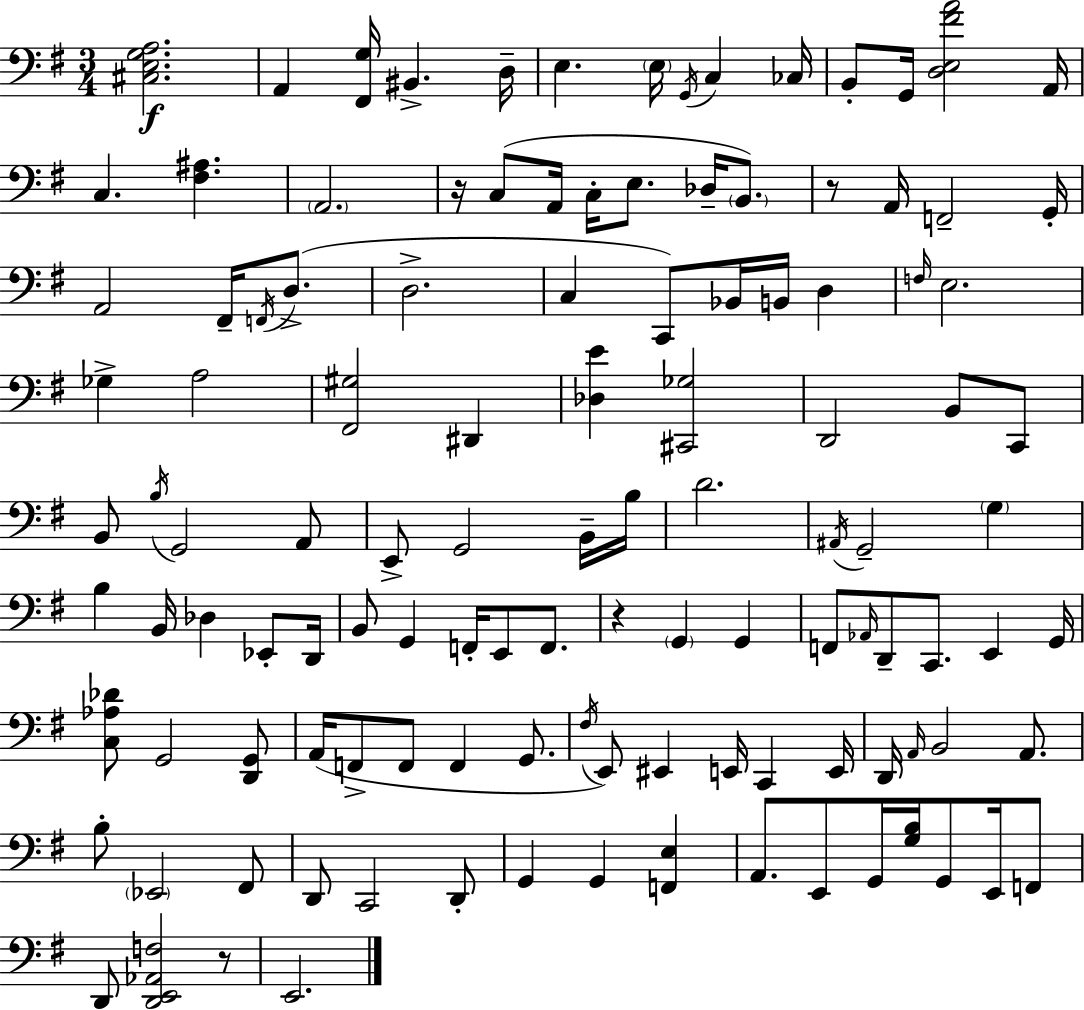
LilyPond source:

{
  \clef bass
  \numericTimeSignature
  \time 3/4
  \key g \major
  <cis e g a>2.\f | a,4 <fis, g>16 bis,4.-> d16-- | e4. \parenthesize e16 \acciaccatura { g,16 } c4 ces16 | b,8-. g,16 <d e fis' a'>2 a,16 | \break c4. <fis ais>4. | \parenthesize a,2. | r16 c8( a,16 c16-. e8. des16-- \parenthesize b,8.) | r8 a,16 f,2-- g,16-. | \break a,2 fis,16-- \acciaccatura { f,16 } d8.->( | d2.-> | c4 c,8) bes,16 b,16 d4 | \grace { f16 } e2. | \break ges4-> a2 | <fis, gis>2 dis,4 | <des e'>4 <cis, ges>2 | d,2 b,8 c,8 | \break b,8 \acciaccatura { b16 } g,2 a,8 | e,8-> g,2 b,16-- b16 | d'2. | \acciaccatura { ais,16 } g,2-- \parenthesize g4 | \break b4 b,16 des4 ees,8-. d,16 | b,8 g,4 f,16-. e,8 f,8. | r4 \parenthesize g,4 g,4 | f,8 \grace { aes,16 } d,8-- c,8. e,4 g,16 | \break <c aes des'>8 g,2 <d, g,>8 | a,16( f,8-> f,8 f,4 g,8. | \acciaccatura { fis16 }) e,8 eis,4 e,16 c,4 e,16 | d,16 \grace { a,16 } b,2 a,8. | \break b8-. \parenthesize ees,2 fis,8 | d,8 c,2 d,8-. | g,4 g,4 <f, e>4 | a,8. e,8 g,16 <g b>16 g,8 e,16 f,8 | \break d,8 <d, e, aes, f>2 r8 | e,2. | \bar "|."
}